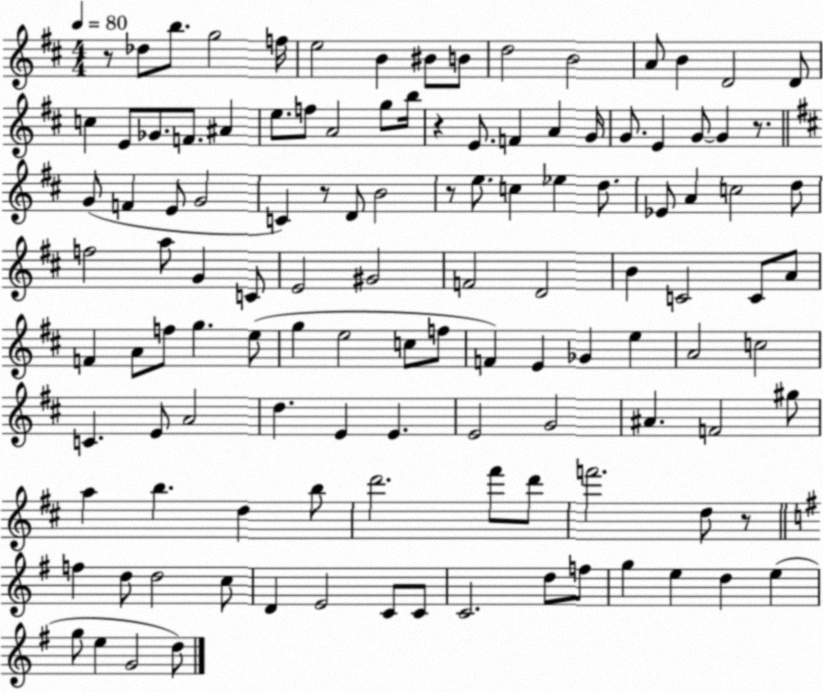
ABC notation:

X:1
T:
M:4/4
L:1/8
Q:1/4=80
K:D
z _d b3/2 g4 =f/2 | e4 B2 ^B =B | d4 B4 | A B2 D4 D |
=c2 E _G3/2 =F3/2 ^A2 | e3/2 =f A4 g b/2 | z2 E3/2 =F2 A2 G/2 | G3/2 E2 G- G2 z3/2 ||
K:Bm
(G =F2 E G4 | =C2) z D B4 | z e3/2 =c2 _e2 d3/2 | _E A2 =c4 d |
=f4 a G2 =C | E4 ^G4 | =F4 D4 | B2 =C4 =C A |
=F2 A =f g3 (e | g2 e4 =c =f | =F2) E2 _G2 e2 | A4 =c4 |
=C3 E A4 | d3 E2 E3 | E4 G4 | ^A3 =F4 ^g |
a2 b3 d2 b | d'6 f' d' | =f'6 d z ||
K:G
=f2 d d4 c | D2 E4 C C | C6 d =f | g2 e2 d2 (e2 |
g e2 G4 d) |]